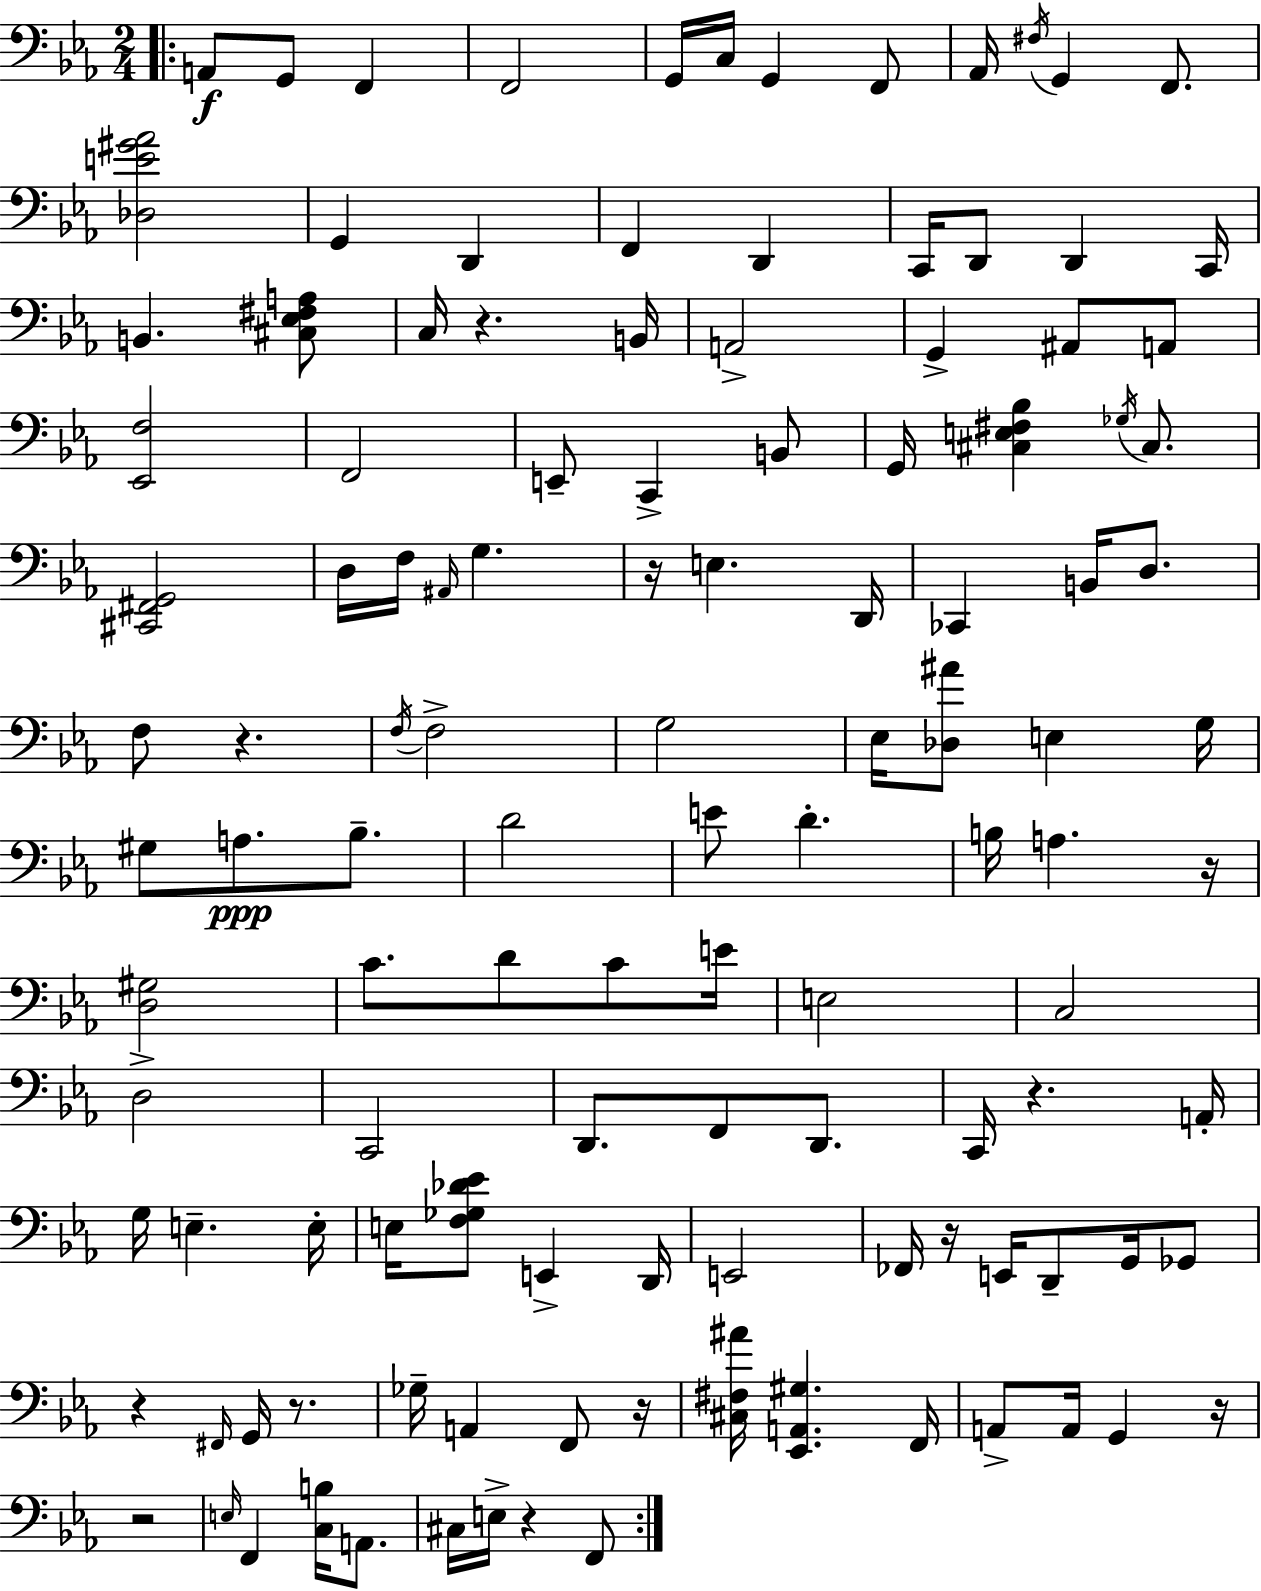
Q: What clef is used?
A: bass